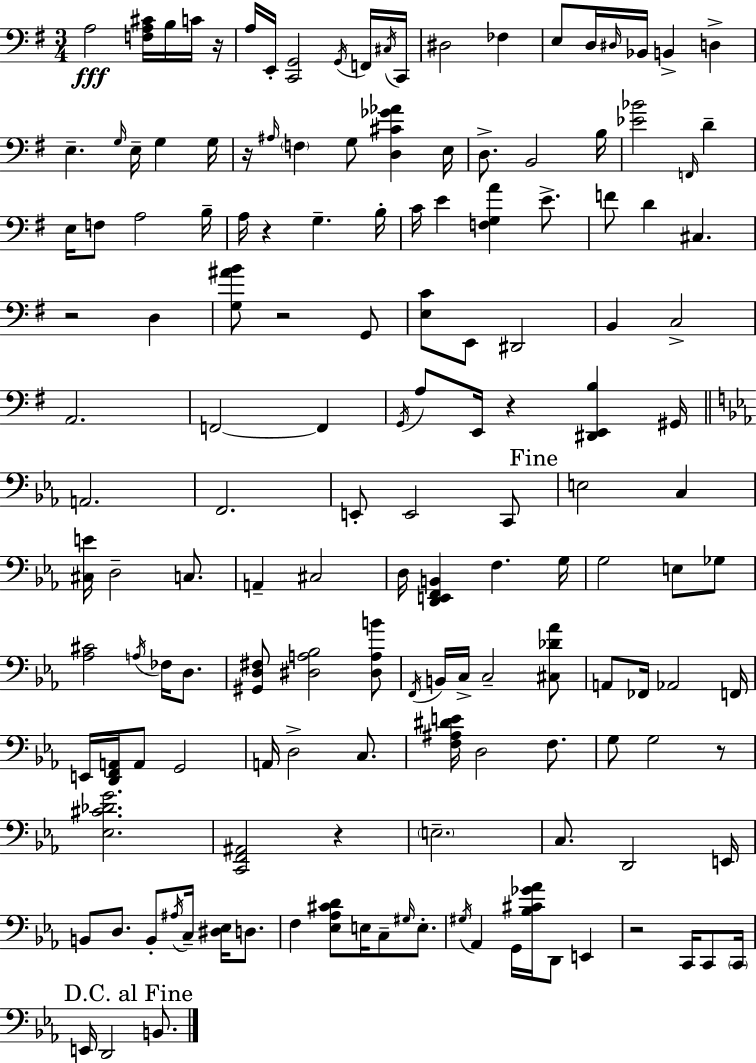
{
  \clef bass
  \numericTimeSignature
  \time 3/4
  \key g \major
  a2\fff <f a cis'>16 b16 c'16 r16 | a16 e,16-. <c, g,>2 \acciaccatura { g,16 } f,16 \acciaccatura { cis16 } c,16 | dis2 fes4 | e8 d16 \grace { dis16 } bes,16 b,4-> d4-> | \break e4.-- \grace { g16 } e16-- g4 g16 | r16 \grace { ais16 } \parenthesize f4 g8 <d cis' ges' aes'>4 e16 | d8.-> b,2 b16 | <ees' bes'>2 \grace { f,16 } d'4-- | \break e16 f8 a2 b16-- | a16 r4 g4.-- b16-. | c'16 e'4 <f g a'>4 e'8.-> | f'8 d'4 cis4. | \break r2 d4 | <g ais' b'>8 r2 g,8 | <e c'>8 e,8 dis,2 | b,4 c2-> | \break a,2. | f,2~ f,4 | \acciaccatura { g,16 } a8 e,16 r4 <dis, e, b>4 gis,16 | \bar "||" \break \key ees \major a,2. | f,2. | e,8-. e,2 c,8 | \once \override Score.RehearsalMark.break-visibility = #begin-of-line-invisible \once \override Score.RehearsalMark.self-alignment-X = #RIGHT \mark "Fine" e2 c4 | \break <cis e'>16 d2-- c8. | a,4-- cis2 | d16 <d, e, f, b,>4 f4. g16 | g2 e8 ges8 | \break <aes cis'>2 \acciaccatura { a16 } fes16 d8. | <gis, d fis>8 <dis a bes>2 <dis a b'>8 | \acciaccatura { f,16 } b,16 c16-> c2-- <cis des' aes'>8 | a,8 fes,16 aes,2 f,16 | \break e,16 <d, f, a,>16 a,8 g,2 | a,16 d2-> c8. | <f ais dis' e'>16 d2 f8. | g8 g2 r8 | \break <ees cis' des' g'>2. | <c, f, ais,>2 r4 | \parenthesize e2.-- | c8. d,2 e,16 | \break b,8 d8. b,8-. \acciaccatura { ais16 } c16-- <dis ees>16 d8. | f4 <ees aes cis' d'>8 e16 c8-- \grace { gis16 } e8.-. | \acciaccatura { gis16 } aes,4 g,16 <bes cis' ges' aes'>16 d,8 e,4 | r2 c,16 c,8 \parenthesize c,16 | \break e,16 d,2 b,8. | \once \override Score.RehearsalMark.break-visibility = #begin-of-line-invisible \once \override Score.RehearsalMark.self-alignment-X = #RIGHT \mark "D.C. al Fine" \bar "|."
}